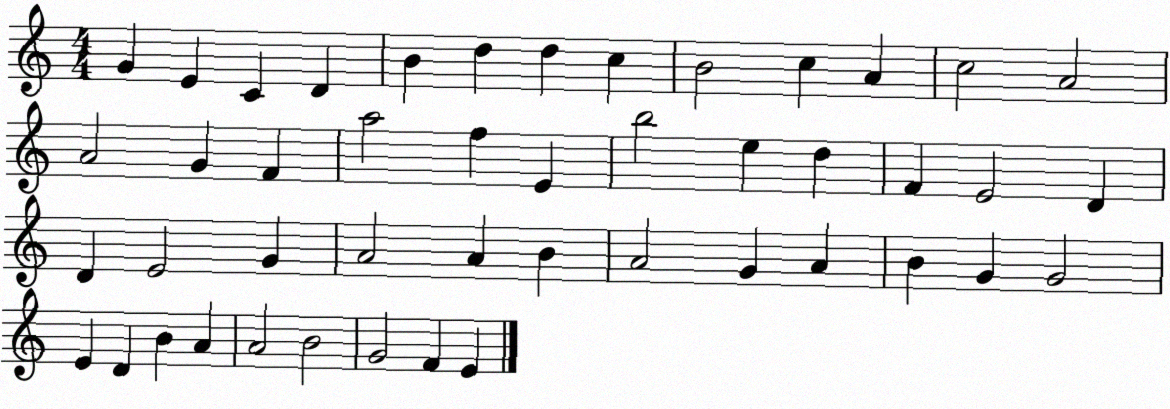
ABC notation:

X:1
T:
M:4/4
L:1/8
K:C
G2 E2 C2 D2 | B2 d2 d2 c2 | B4 c2 A2 | c4 A4 |
A4 G2 F2 | a4 f2 E2 | b4 e2 d2 | F2 E4 D2 |
D2 E4 G2 | A4 A2 B2 | A4 G2 A2 | B2 G2 G4 |
E2 D2 B2 A2 | A4 B4 | G4 F2 E2 |]